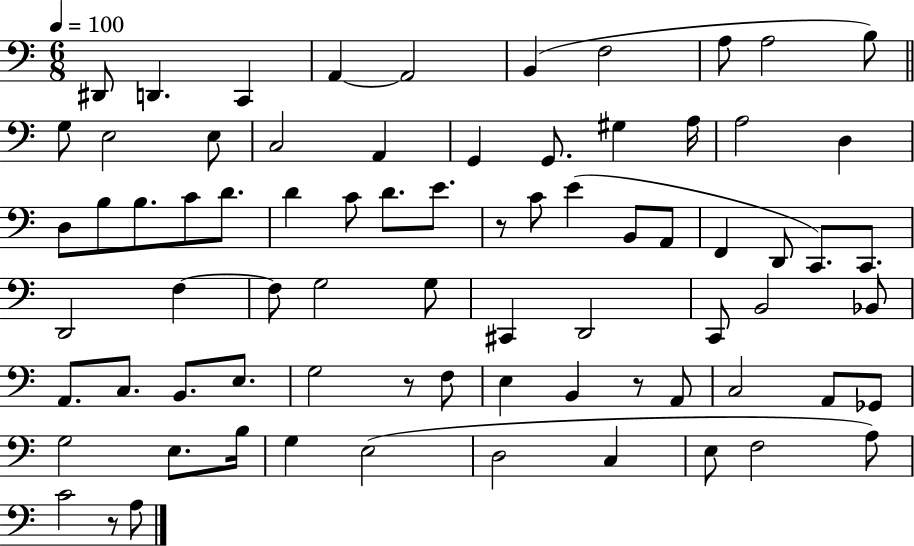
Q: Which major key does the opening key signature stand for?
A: C major